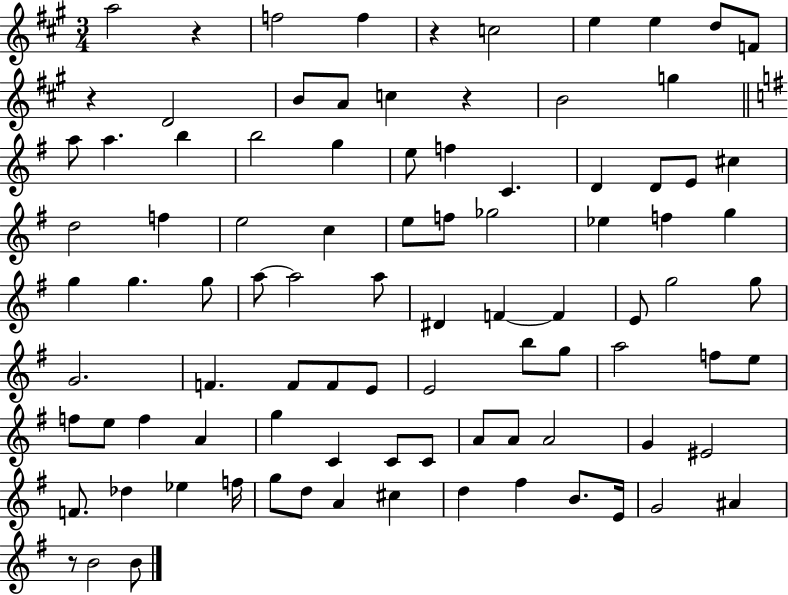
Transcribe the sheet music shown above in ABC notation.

X:1
T:
M:3/4
L:1/8
K:A
a4 z2 | =f4 =f2 | z2 =c4 | e2 e2 d =F |
z2 D4 | B A =c2 z2 | B4 =g2 ||
K:Em
a a3 b2 | b4 g2 | e =f2 C3 | D2 D E ^c2 |
d4 =f2 | e4 c2 | e =f _g4 | _e2 =f2 g2 |
g2 g3 g | a- a4 a | ^D2 =F2- =F2 | E g4 g |
G6 | =F3 =F =F E | E4 b g | a4 =f e |
=f e =f2 A2 | g2 C2 C C | A A A4 | G2 ^E4 |
=F3/2 _d2 _e2 =f/2 | g d A2 ^c2 | d2 f2 B3/2 E/2 | G4 ^A2 |
z B4 B |]